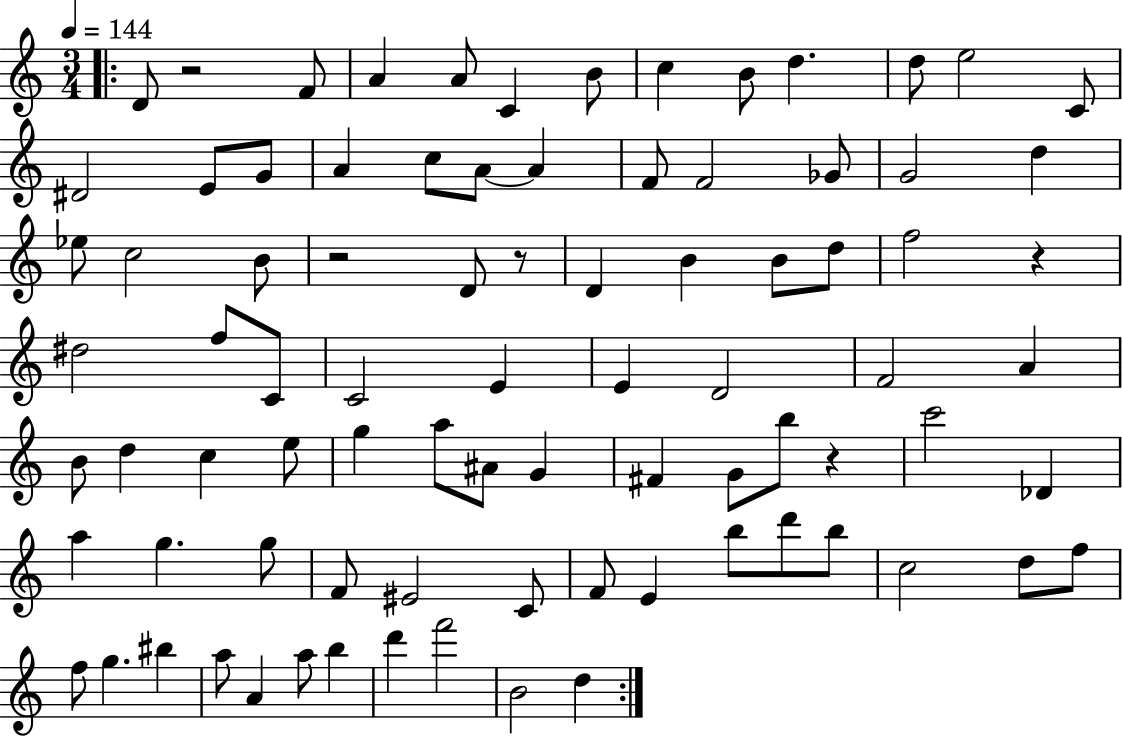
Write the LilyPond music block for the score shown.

{
  \clef treble
  \numericTimeSignature
  \time 3/4
  \key c \major
  \tempo 4 = 144
  \repeat volta 2 { \bar ".|:" d'8 r2 f'8 | a'4 a'8 c'4 b'8 | c''4 b'8 d''4. | d''8 e''2 c'8 | \break dis'2 e'8 g'8 | a'4 c''8 a'8~ a'4 | f'8 f'2 ges'8 | g'2 d''4 | \break ees''8 c''2 b'8 | r2 d'8 r8 | d'4 b'4 b'8 d''8 | f''2 r4 | \break dis''2 f''8 c'8 | c'2 e'4 | e'4 d'2 | f'2 a'4 | \break b'8 d''4 c''4 e''8 | g''4 a''8 ais'8 g'4 | fis'4 g'8 b''8 r4 | c'''2 des'4 | \break a''4 g''4. g''8 | f'8 eis'2 c'8 | f'8 e'4 b''8 d'''8 b''8 | c''2 d''8 f''8 | \break f''8 g''4. bis''4 | a''8 a'4 a''8 b''4 | d'''4 f'''2 | b'2 d''4 | \break }
}